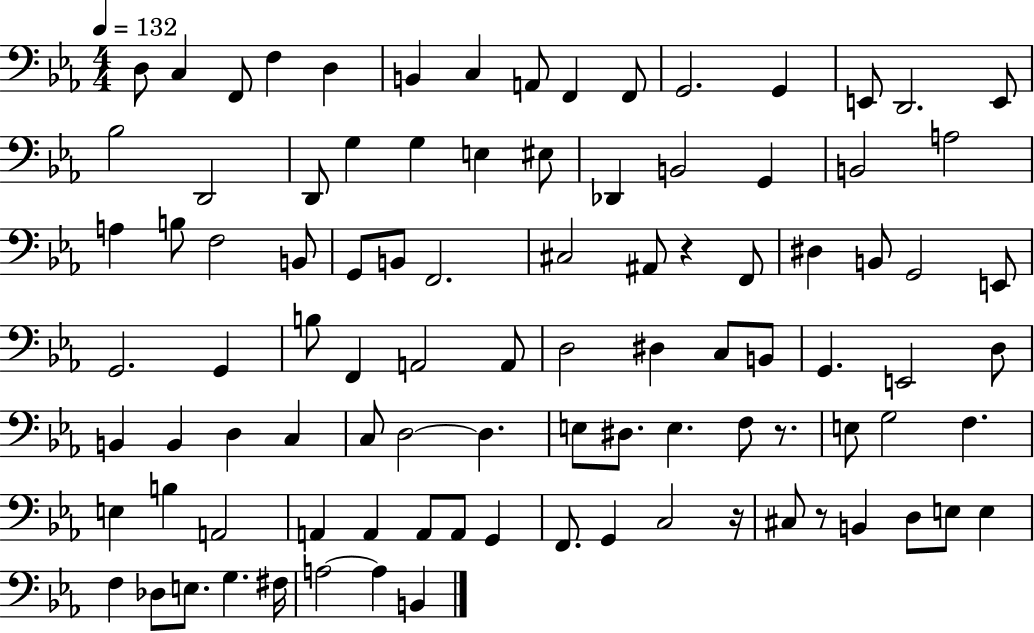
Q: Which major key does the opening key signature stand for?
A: Eb major